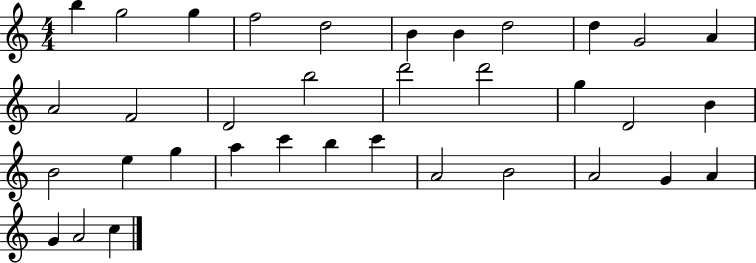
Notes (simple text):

B5/q G5/h G5/q F5/h D5/h B4/q B4/q D5/h D5/q G4/h A4/q A4/h F4/h D4/h B5/h D6/h D6/h G5/q D4/h B4/q B4/h E5/q G5/q A5/q C6/q B5/q C6/q A4/h B4/h A4/h G4/q A4/q G4/q A4/h C5/q